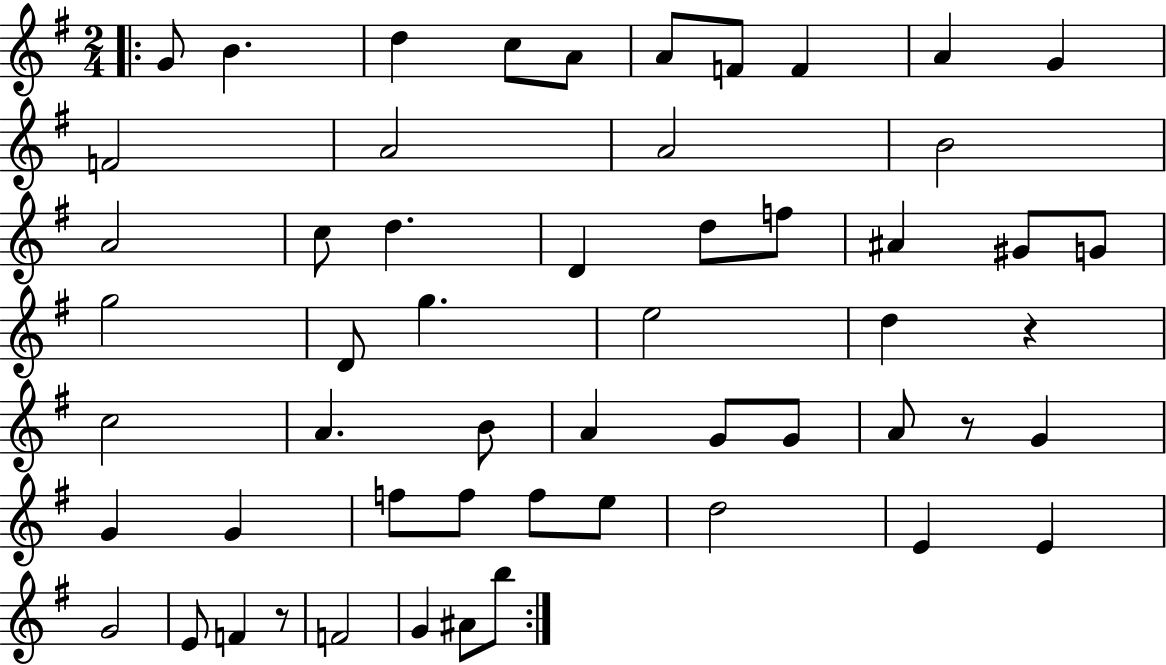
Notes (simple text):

G4/e B4/q. D5/q C5/e A4/e A4/e F4/e F4/q A4/q G4/q F4/h A4/h A4/h B4/h A4/h C5/e D5/q. D4/q D5/e F5/e A#4/q G#4/e G4/e G5/h D4/e G5/q. E5/h D5/q R/q C5/h A4/q. B4/e A4/q G4/e G4/e A4/e R/e G4/q G4/q G4/q F5/e F5/e F5/e E5/e D5/h E4/q E4/q G4/h E4/e F4/q R/e F4/h G4/q A#4/e B5/e